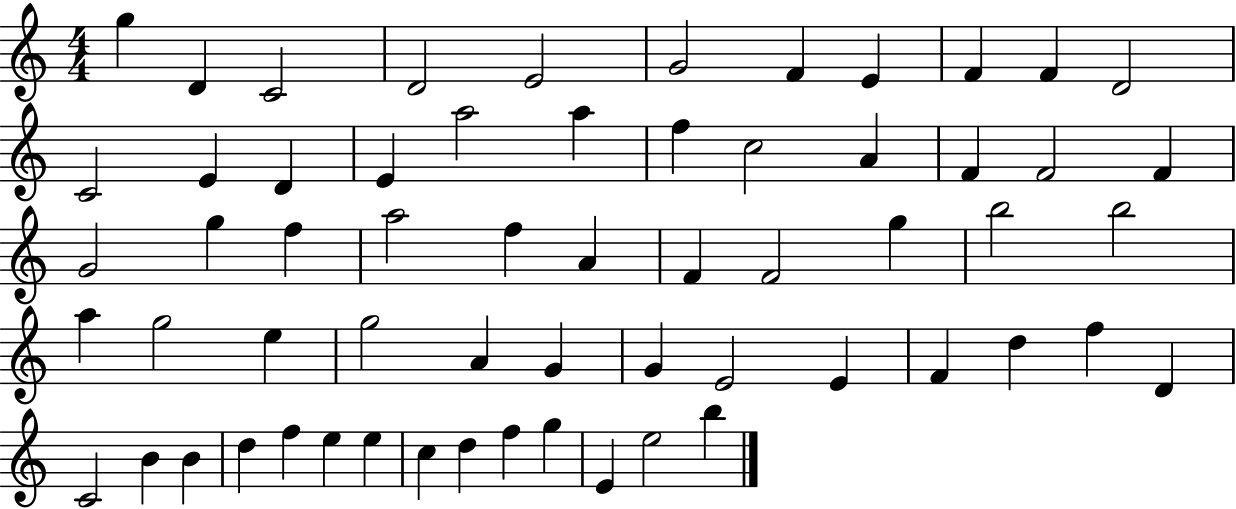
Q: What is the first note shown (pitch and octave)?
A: G5